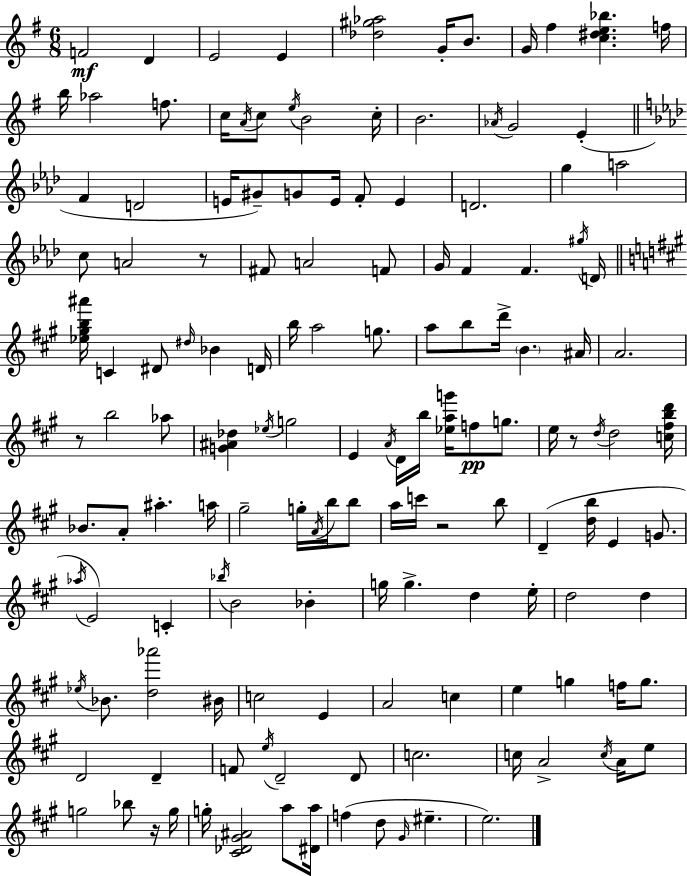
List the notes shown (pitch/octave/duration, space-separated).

F4/h D4/q E4/h E4/q [Db5,G#5,Ab5]/h G4/s B4/e. G4/s F#5/q [C5,D#5,E5,Bb5]/q. F5/s B5/s Ab5/h F5/e. C5/s {A4/s} C5/e {E5/s} B4/h C5/s B4/h. {Ab4/s} G4/h E4/q F4/q D4/h E4/s G#4/e G4/e E4/s F4/e E4/q D4/h. G5/q A5/h C5/e A4/h R/e F#4/e A4/h F4/e G4/s F4/q F4/q. {G#5/s} D4/s [Eb5,G#5,B5,A#6]/s C4/q D#4/e {D#5/s} Bb4/q D4/s B5/s A5/h G5/e. A5/e B5/e D6/s B4/q. A#4/s A4/h. R/e B5/h Ab5/e [G4,A#4,Db5]/q {Eb5/s} G5/h E4/q {A4/s} D4/s B5/s [Eb5,A5,G6]/s F5/e G5/e. E5/s R/e {D5/s} D5/h [C5,F#5,B5,D6]/s Bb4/e. A4/e A#5/q. A5/s G#5/h G5/s {A4/s} B5/s B5/e A5/s C6/s R/h B5/e D4/q [D5,B5]/s E4/q G4/e. {Ab5/s} E4/h C4/q {Bb5/s} B4/h Bb4/q G5/s G5/q. D5/q E5/s D5/h D5/q {Eb5/s} Bb4/e. [D5,Ab6]/h B#4/s C5/h E4/q A4/h C5/q E5/q G5/q F5/s G5/e. D4/h D4/q F4/e {E5/s} D4/h D4/e C5/h. C5/s A4/h {C5/s} A4/s E5/e G5/h Bb5/e R/s G5/s G5/s [C#4,Db4,G#4,A#4]/h A5/e [D#4,A5]/s F5/q D5/e {G#4/s} E#5/q. E5/h.